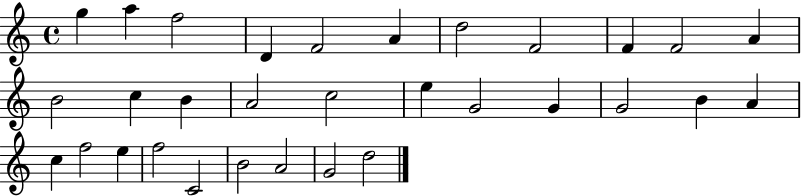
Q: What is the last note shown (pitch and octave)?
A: D5